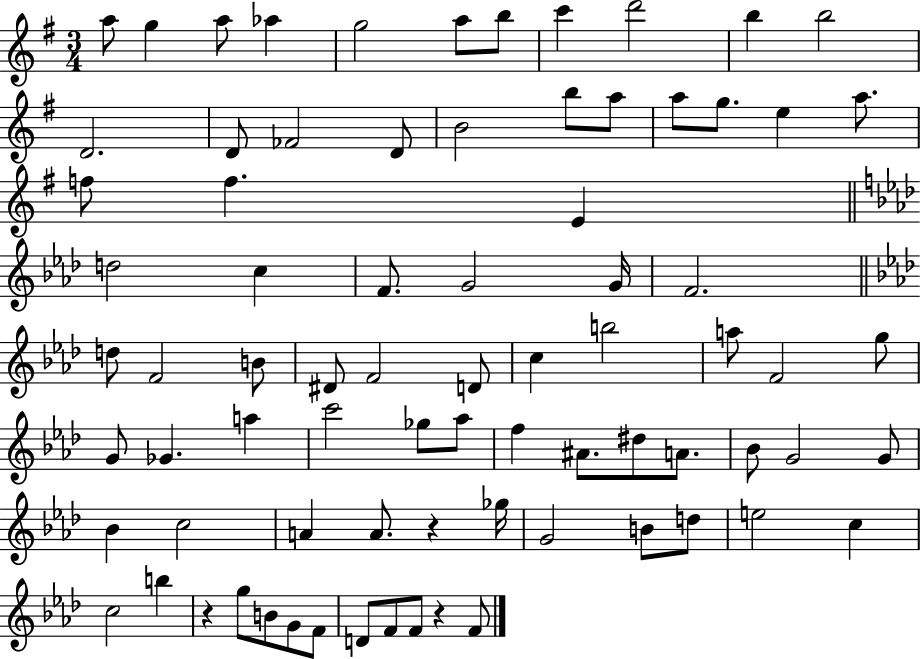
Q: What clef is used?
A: treble